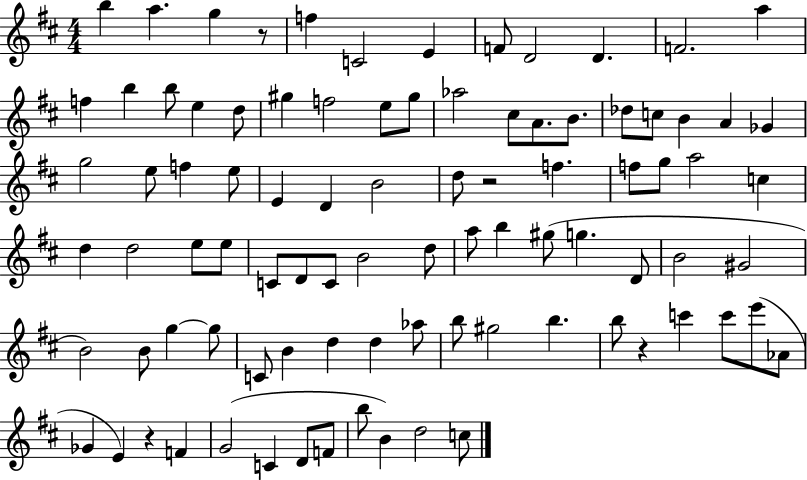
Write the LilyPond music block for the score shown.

{
  \clef treble
  \numericTimeSignature
  \time 4/4
  \key d \major
  b''4 a''4. g''4 r8 | f''4 c'2 e'4 | f'8 d'2 d'4. | f'2. a''4 | \break f''4 b''4 b''8 e''4 d''8 | gis''4 f''2 e''8 gis''8 | aes''2 cis''8 a'8. b'8. | des''8 c''8 b'4 a'4 ges'4 | \break g''2 e''8 f''4 e''8 | e'4 d'4 b'2 | d''8 r2 f''4. | f''8 g''8 a''2 c''4 | \break d''4 d''2 e''8 e''8 | c'8 d'8 c'8 b'2 d''8 | a''8 b''4 gis''8( g''4. d'8 | b'2 gis'2 | \break b'2) b'8 g''4~ g''8 | c'8 b'4 d''4 d''4 aes''8 | b''8 gis''2 b''4. | b''8 r4 c'''4 c'''8 e'''8( aes'8 | \break ges'4 e'4) r4 f'4 | g'2( c'4 d'8 f'8 | b''8 b'4) d''2 c''8 | \bar "|."
}